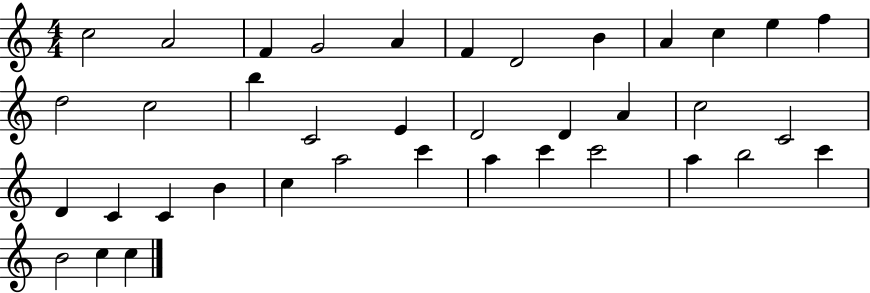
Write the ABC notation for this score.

X:1
T:
M:4/4
L:1/8
K:C
c4 A4 | F2 G4 A2 | F2 D4 B2 | A2 c2 e2 f2 |
d4 c4 | b2 C4 E2 | D4 D2 A2 | c4 C4 |
D2 C2 C2 B2 | c2 a4 c'2 | a2 c'2 c'4 | a2 b4 c'2 |
B4 c2 c2 |]